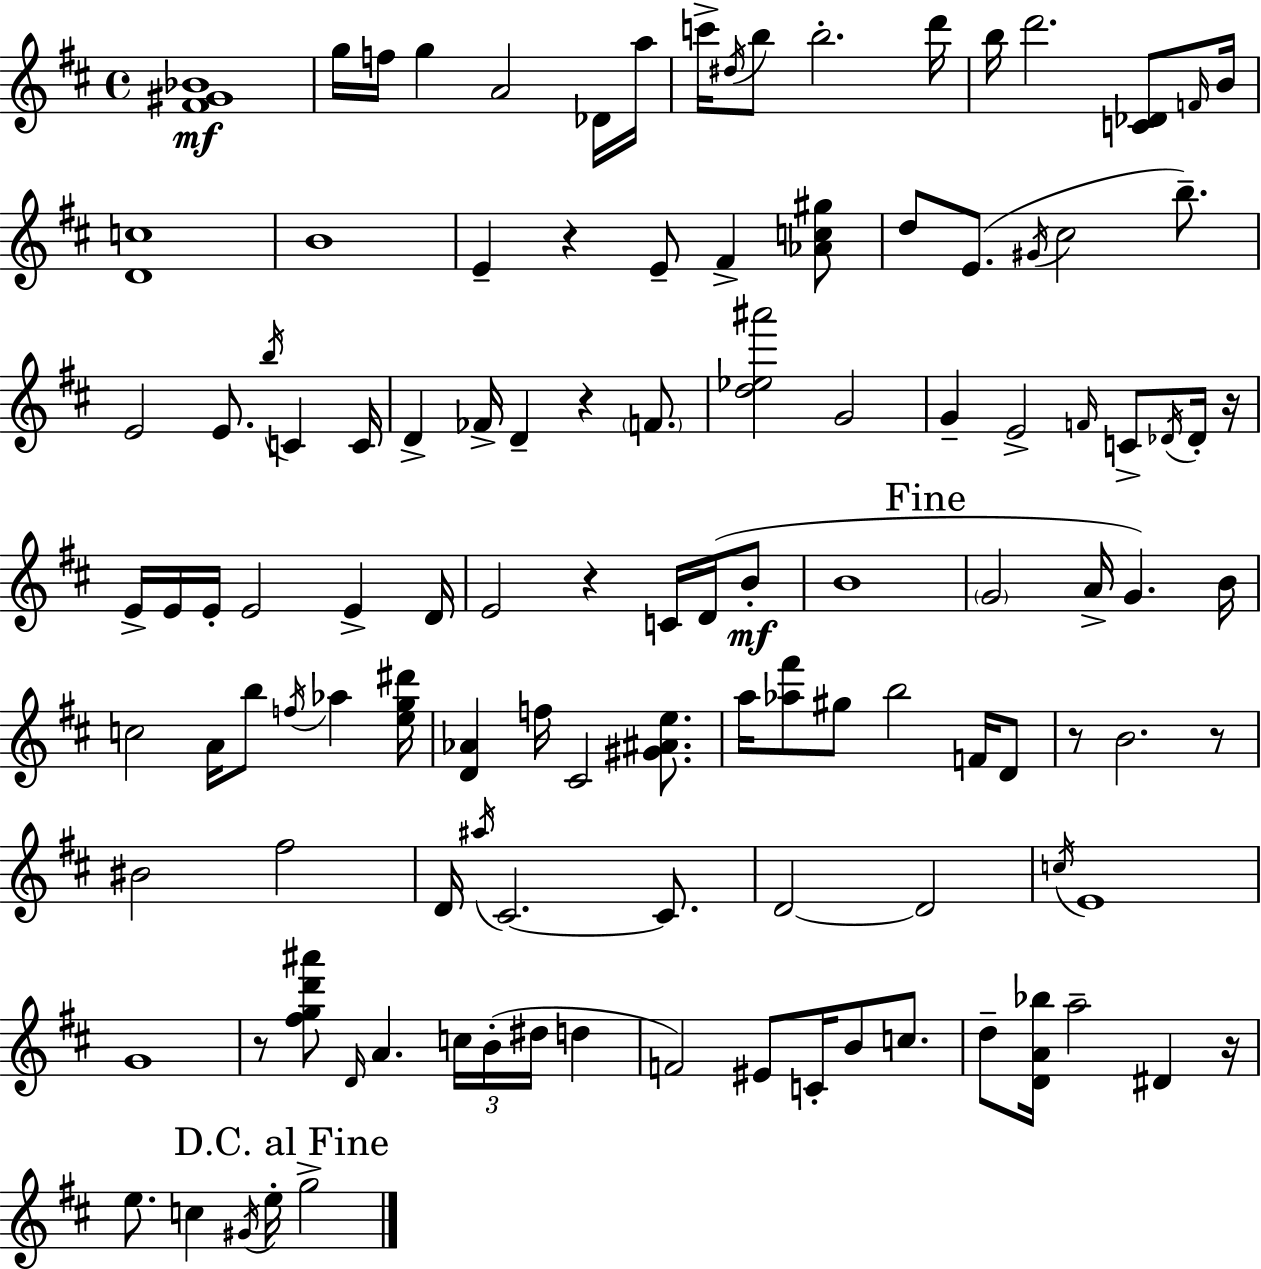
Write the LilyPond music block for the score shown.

{
  \clef treble
  \time 4/4
  \defaultTimeSignature
  \key d \major
  <fis' gis' bes'>1\mf | g''16 f''16 g''4 a'2 des'16 a''16 | c'''16-> \acciaccatura { dis''16 } b''8 b''2.-. d'''16 | b''16 d'''2. <c' des'>8 \grace { f'16 } b'16 | \break <d' c''>1 | b'1 | e'4-- r4 e'8-- fis'4-> <aes' c'' gis''>8 | d''8 e'8.( \acciaccatura { gis'16 } cis''2 b''8.--) | \break e'2 e'8. \acciaccatura { b''16 } c'4 c'16 | d'4-> fes'16-> d'4-- r4 \parenthesize f'8. | <d'' ees'' ais'''>2 g'2 | g'4-- e'2-> \grace { f'16 } c'8-> \acciaccatura { des'16 } des'16-. r16 | \break e'16-> e'16 e'16-. e'2 e'4-> d'16 | e'2 r4 c'16 d'16( b'8-.\mf | b'1 | \once \override Score.RehearsalMark.break-visibility = #begin-of-line-invisible \once \override Score.RehearsalMark.self-alignment-X = #RIGHT \mark "Fine" \parenthesize g'2 a'16-> g'4.) b'16 | \break c''2 a'16 b''8 \acciaccatura { f''16 } aes''4 <e'' g'' dis'''>16 | <d' aes'>4 f''16 cis'2 <gis' ais' e''>8. | a''16 <aes'' fis'''>8 gis''8 b''2 f'16 d'8 | r8 b'2. r8 | \break bis'2 fis''2 | d'16 \acciaccatura { ais''16 } cis'2.~ cis'8. | d'2~ d'2 | \acciaccatura { c''16 } e'1 | \break g'1 | r8 <fis'' g'' d''' ais'''>8 \grace { d'16 } a'4. \tuplet 3/2 { c''16 b'16-.( dis''16 } d''4 | f'2) eis'8 c'16-. b'8 c''8. | d''8-- <d' a' bes''>16 a''2-- dis'4 r16 | \break e''8. c''4 \acciaccatura { gis'16 } e''16-. g''2-> | \once \override Score.RehearsalMark.break-visibility = #begin-of-line-invisible \once \override Score.RehearsalMark.self-alignment-X = #RIGHT \mark "D.C. al Fine" \bar "|."
}